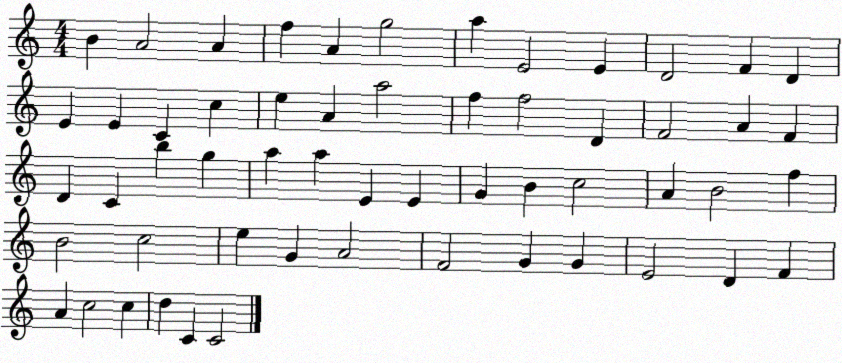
X:1
T:
M:4/4
L:1/8
K:C
B2 A4 A2 | f2 A2 g4 | a2 E4 E2 | D4 F2 D2 |
E2 E2 C2 c2 | e2 A2 a4 | f2 f4 D2 | F4 A2 F2 |
D2 C2 b2 g2 | a2 a2 E2 E2 | G2 B2 c4 | A2 B4 f2 |
B4 c4 | e2 G2 A4 | F4 G2 G2 | E4 D2 F2 |
A2 c4 c2 | d2 C2 C4 |]